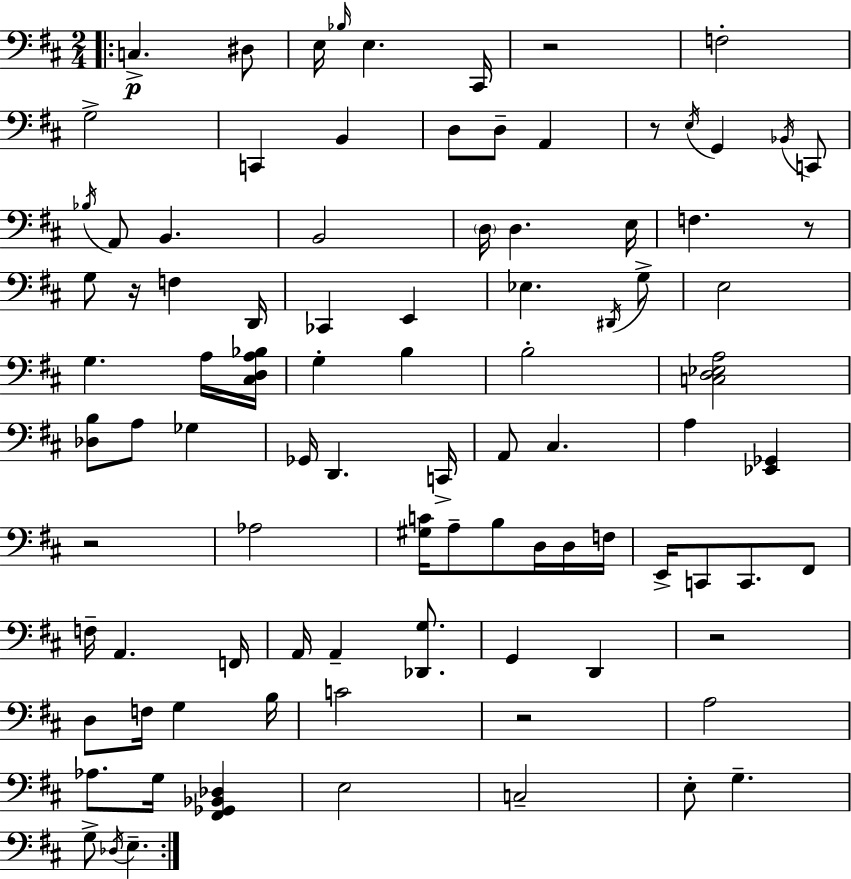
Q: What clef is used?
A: bass